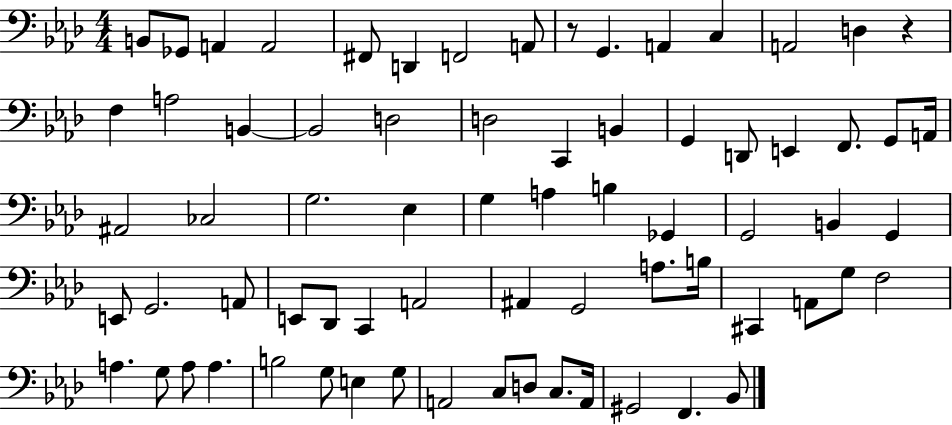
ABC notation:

X:1
T:
M:4/4
L:1/8
K:Ab clef=bass
=B,, _G,, =A,,2 =A,,4 | ^F,, =D,,2 =F,,4 =A,, | z G,,3 =A,,2 C,2 | =A,,4 =D,2 z2 |
F,2 =A,4 =B,,2- | =B,,4 =D,4 | =D,4 C,,2 =B,,2 | G,,2 =D,, =E,,2 F,,3/2 G,, =A,,/2 |
^A,,4 _C,4 | G,6 E,2 | G,2 =A,2 =B,2 _G,,2 | G,,4 =B,,2 G,,2 |
=E,, G,,6 =A,, | =E,, D,, C,,2 =A,,4 | ^A,,2 G,,4 =A,3/2 =B,/2 | ^C,,2 =A,, G, F,4 |
=A,3 G, =A, =A,3 | =B,4 G, =E,2 G, | =A,,4 C, =D, C,3/2 =A,,/2 | ^G,,4 F,,3 B,, |]